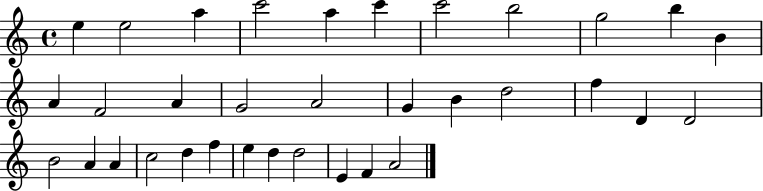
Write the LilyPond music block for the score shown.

{
  \clef treble
  \time 4/4
  \defaultTimeSignature
  \key c \major
  e''4 e''2 a''4 | c'''2 a''4 c'''4 | c'''2 b''2 | g''2 b''4 b'4 | \break a'4 f'2 a'4 | g'2 a'2 | g'4 b'4 d''2 | f''4 d'4 d'2 | \break b'2 a'4 a'4 | c''2 d''4 f''4 | e''4 d''4 d''2 | e'4 f'4 a'2 | \break \bar "|."
}